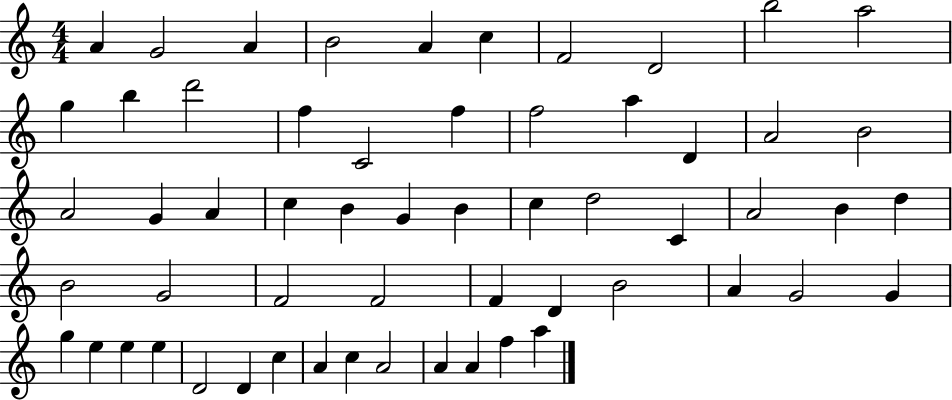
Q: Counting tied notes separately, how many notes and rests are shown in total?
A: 58